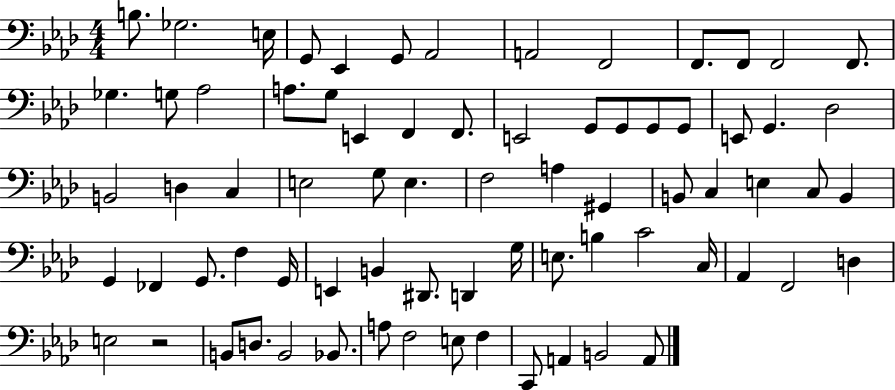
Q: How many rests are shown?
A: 1